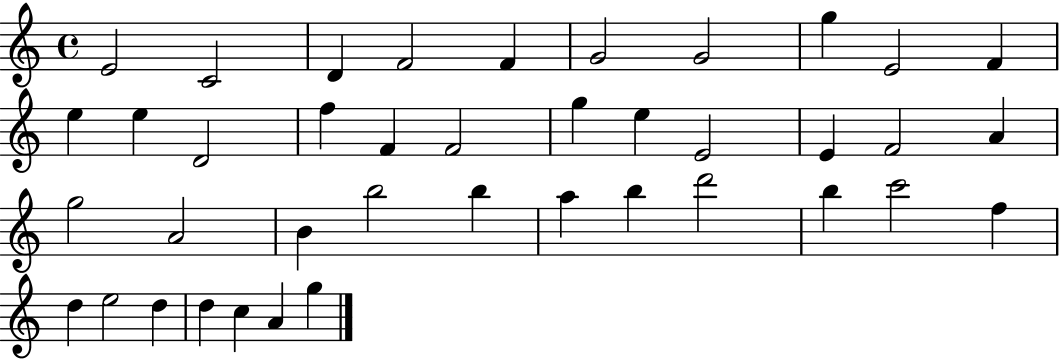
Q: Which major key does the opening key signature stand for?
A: C major